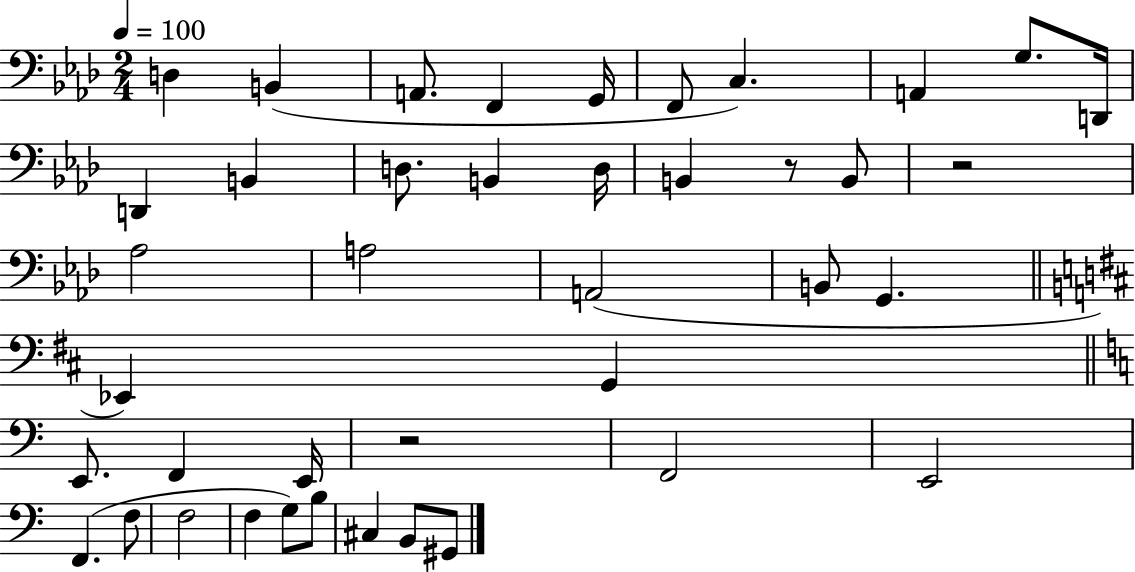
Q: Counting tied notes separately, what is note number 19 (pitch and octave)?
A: A3